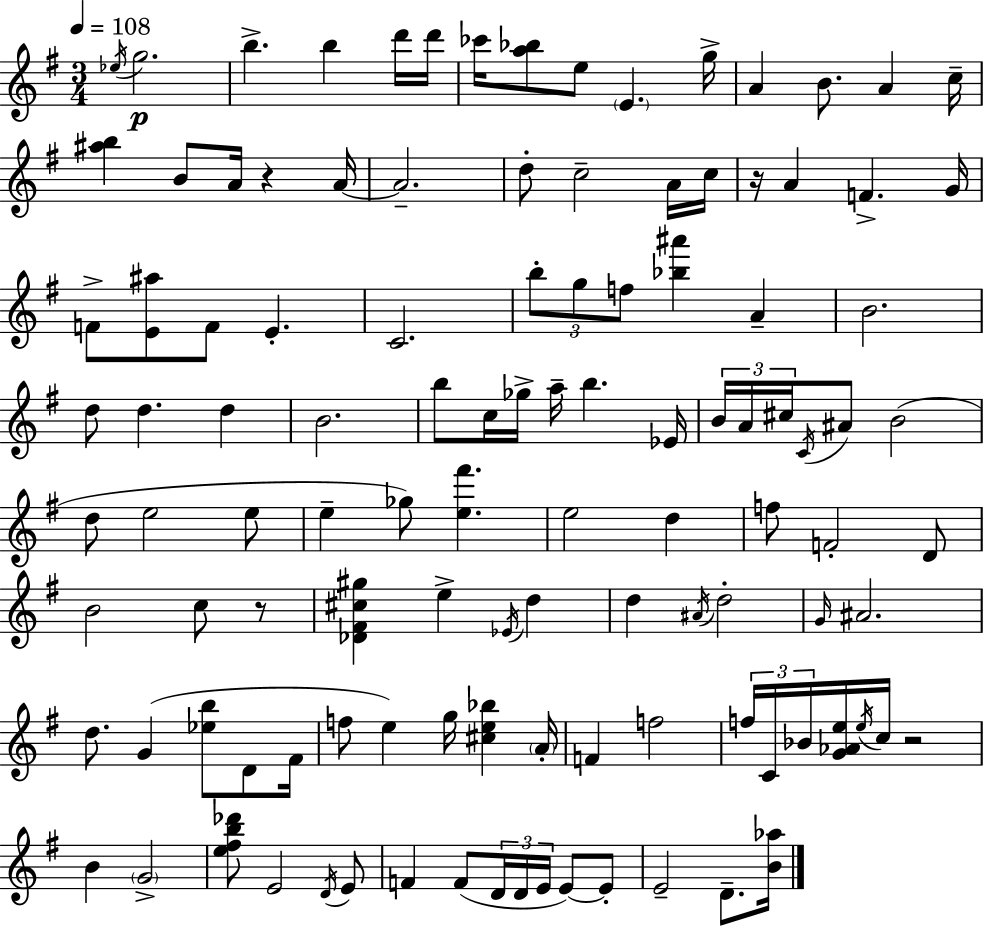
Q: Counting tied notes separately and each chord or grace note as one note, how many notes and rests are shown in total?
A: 114